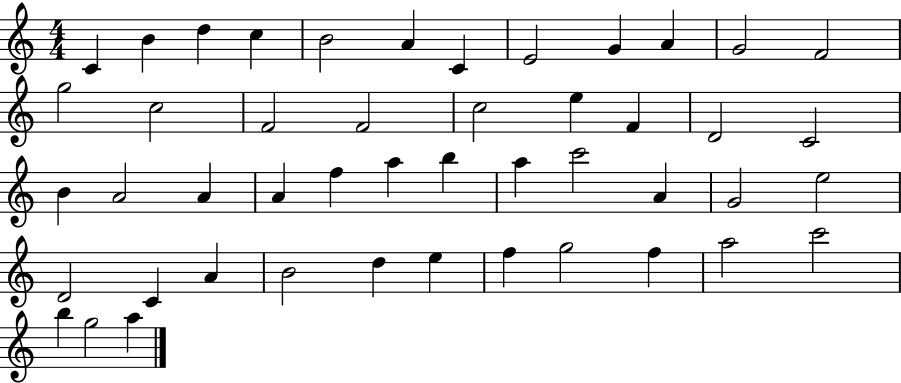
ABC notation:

X:1
T:
M:4/4
L:1/8
K:C
C2 B2 d2 c2 | B4 A2 C2 | E4 G2 A2 | G4 F4 |
g4 c4 | F4 F4 | c4 e2 F2 | D4 C4 |
B2 A4 A2 | A2 f2 a2 b2 | a2 c'4 A2 | G4 e4 |
D4 C2 A2 | B4 d2 e2 | f2 g4 f2 | a4 c'4 |
b2 g4 a2 |]